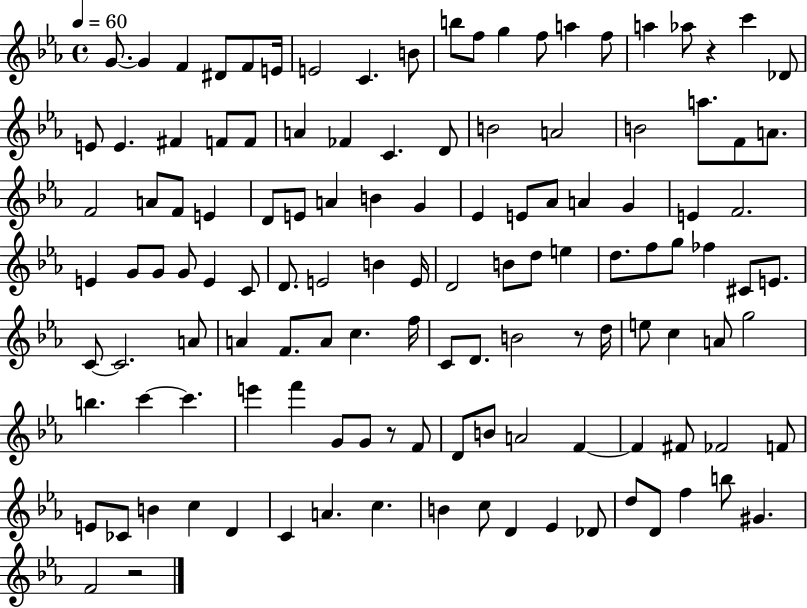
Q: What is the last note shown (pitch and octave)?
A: F4